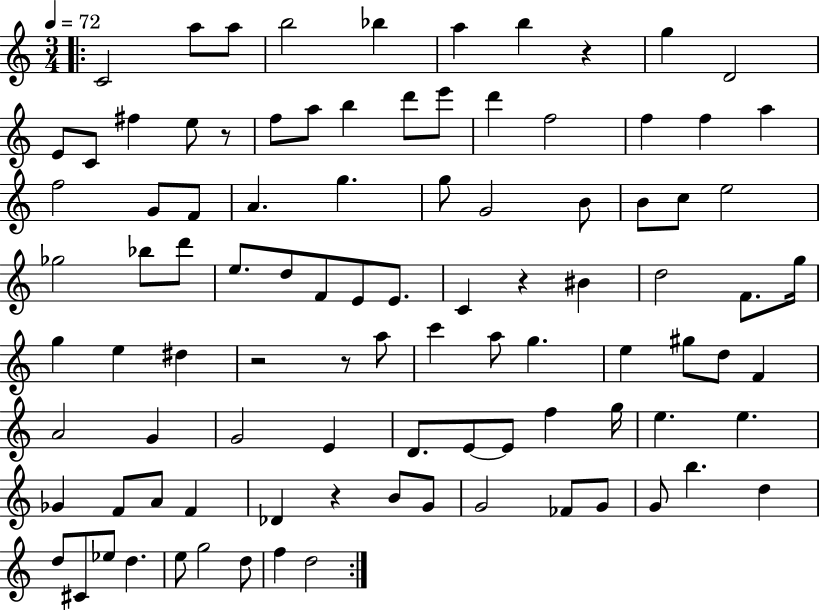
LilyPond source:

{
  \clef treble
  \numericTimeSignature
  \time 3/4
  \key c \major
  \tempo 4 = 72
  \repeat volta 2 { \bar ".|:" c'2 a''8 a''8 | b''2 bes''4 | a''4 b''4 r4 | g''4 d'2 | \break e'8 c'8 fis''4 e''8 r8 | f''8 a''8 b''4 d'''8 e'''8 | d'''4 f''2 | f''4 f''4 a''4 | \break f''2 g'8 f'8 | a'4. g''4. | g''8 g'2 b'8 | b'8 c''8 e''2 | \break ges''2 bes''8 d'''8 | e''8. d''8 f'8 e'8 e'8. | c'4 r4 bis'4 | d''2 f'8. g''16 | \break g''4 e''4 dis''4 | r2 r8 a''8 | c'''4 a''8 g''4. | e''4 gis''8 d''8 f'4 | \break a'2 g'4 | g'2 e'4 | d'8. e'8~ e'8 f''4 g''16 | e''4. e''4. | \break ges'4 f'8 a'8 f'4 | des'4 r4 b'8 g'8 | g'2 fes'8 g'8 | g'8 b''4. d''4 | \break d''8 cis'8 ees''8 d''4. | e''8 g''2 d''8 | f''4 d''2 | }
}